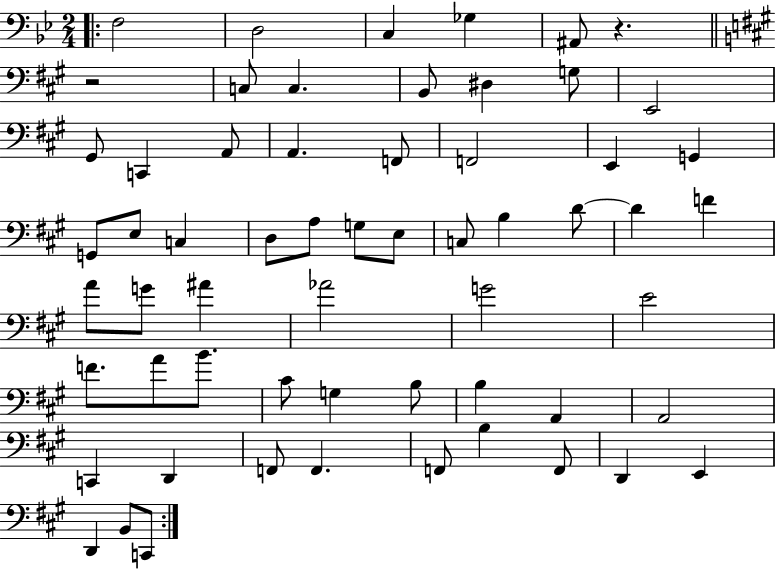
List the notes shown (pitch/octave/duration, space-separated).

F3/h D3/h C3/q Gb3/q A#2/e R/q. R/h C3/e C3/q. B2/e D#3/q G3/e E2/h G#2/e C2/q A2/e A2/q. F2/e F2/h E2/q G2/q G2/e E3/e C3/q D3/e A3/e G3/e E3/e C3/e B3/q D4/e D4/q F4/q A4/e G4/e A#4/q Ab4/h G4/h E4/h F4/e. A4/e B4/e. C#4/e G3/q B3/e B3/q A2/q A2/h C2/q D2/q F2/e F2/q. F2/e B3/q F2/e D2/q E2/q D2/q B2/e C2/e